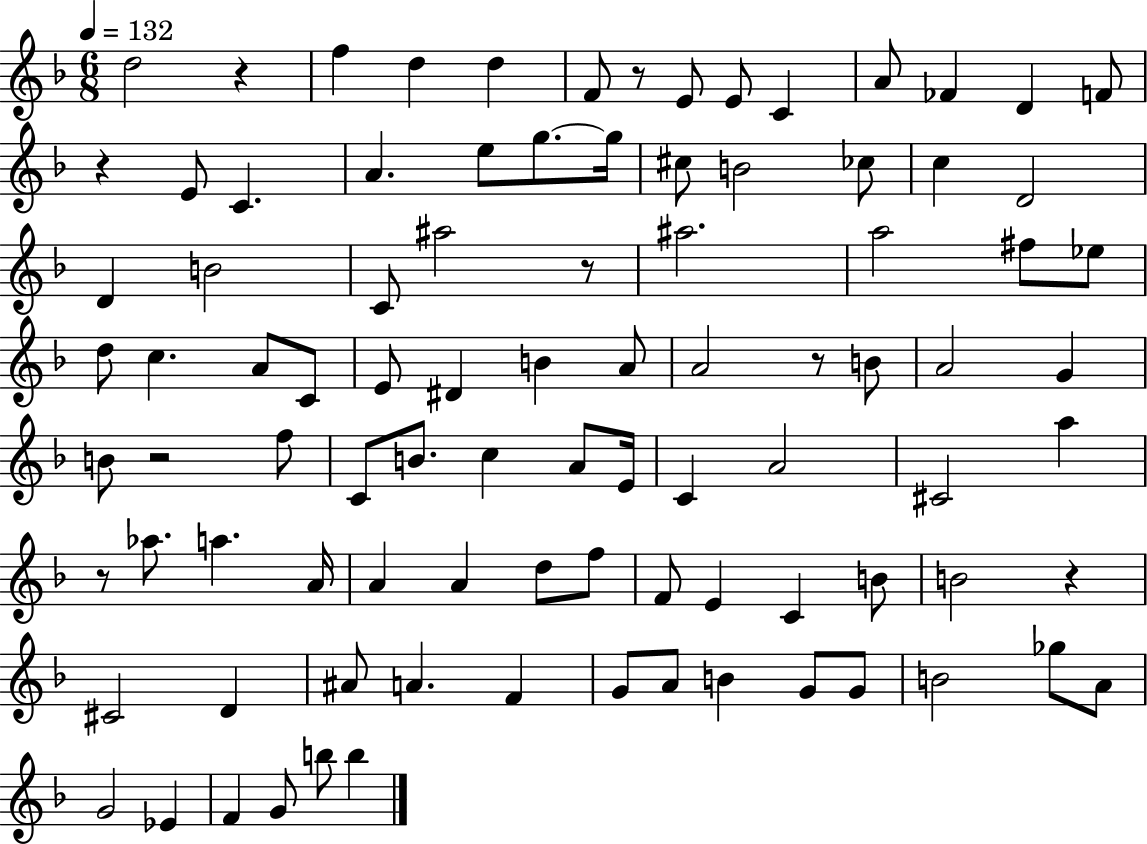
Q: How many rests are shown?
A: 8